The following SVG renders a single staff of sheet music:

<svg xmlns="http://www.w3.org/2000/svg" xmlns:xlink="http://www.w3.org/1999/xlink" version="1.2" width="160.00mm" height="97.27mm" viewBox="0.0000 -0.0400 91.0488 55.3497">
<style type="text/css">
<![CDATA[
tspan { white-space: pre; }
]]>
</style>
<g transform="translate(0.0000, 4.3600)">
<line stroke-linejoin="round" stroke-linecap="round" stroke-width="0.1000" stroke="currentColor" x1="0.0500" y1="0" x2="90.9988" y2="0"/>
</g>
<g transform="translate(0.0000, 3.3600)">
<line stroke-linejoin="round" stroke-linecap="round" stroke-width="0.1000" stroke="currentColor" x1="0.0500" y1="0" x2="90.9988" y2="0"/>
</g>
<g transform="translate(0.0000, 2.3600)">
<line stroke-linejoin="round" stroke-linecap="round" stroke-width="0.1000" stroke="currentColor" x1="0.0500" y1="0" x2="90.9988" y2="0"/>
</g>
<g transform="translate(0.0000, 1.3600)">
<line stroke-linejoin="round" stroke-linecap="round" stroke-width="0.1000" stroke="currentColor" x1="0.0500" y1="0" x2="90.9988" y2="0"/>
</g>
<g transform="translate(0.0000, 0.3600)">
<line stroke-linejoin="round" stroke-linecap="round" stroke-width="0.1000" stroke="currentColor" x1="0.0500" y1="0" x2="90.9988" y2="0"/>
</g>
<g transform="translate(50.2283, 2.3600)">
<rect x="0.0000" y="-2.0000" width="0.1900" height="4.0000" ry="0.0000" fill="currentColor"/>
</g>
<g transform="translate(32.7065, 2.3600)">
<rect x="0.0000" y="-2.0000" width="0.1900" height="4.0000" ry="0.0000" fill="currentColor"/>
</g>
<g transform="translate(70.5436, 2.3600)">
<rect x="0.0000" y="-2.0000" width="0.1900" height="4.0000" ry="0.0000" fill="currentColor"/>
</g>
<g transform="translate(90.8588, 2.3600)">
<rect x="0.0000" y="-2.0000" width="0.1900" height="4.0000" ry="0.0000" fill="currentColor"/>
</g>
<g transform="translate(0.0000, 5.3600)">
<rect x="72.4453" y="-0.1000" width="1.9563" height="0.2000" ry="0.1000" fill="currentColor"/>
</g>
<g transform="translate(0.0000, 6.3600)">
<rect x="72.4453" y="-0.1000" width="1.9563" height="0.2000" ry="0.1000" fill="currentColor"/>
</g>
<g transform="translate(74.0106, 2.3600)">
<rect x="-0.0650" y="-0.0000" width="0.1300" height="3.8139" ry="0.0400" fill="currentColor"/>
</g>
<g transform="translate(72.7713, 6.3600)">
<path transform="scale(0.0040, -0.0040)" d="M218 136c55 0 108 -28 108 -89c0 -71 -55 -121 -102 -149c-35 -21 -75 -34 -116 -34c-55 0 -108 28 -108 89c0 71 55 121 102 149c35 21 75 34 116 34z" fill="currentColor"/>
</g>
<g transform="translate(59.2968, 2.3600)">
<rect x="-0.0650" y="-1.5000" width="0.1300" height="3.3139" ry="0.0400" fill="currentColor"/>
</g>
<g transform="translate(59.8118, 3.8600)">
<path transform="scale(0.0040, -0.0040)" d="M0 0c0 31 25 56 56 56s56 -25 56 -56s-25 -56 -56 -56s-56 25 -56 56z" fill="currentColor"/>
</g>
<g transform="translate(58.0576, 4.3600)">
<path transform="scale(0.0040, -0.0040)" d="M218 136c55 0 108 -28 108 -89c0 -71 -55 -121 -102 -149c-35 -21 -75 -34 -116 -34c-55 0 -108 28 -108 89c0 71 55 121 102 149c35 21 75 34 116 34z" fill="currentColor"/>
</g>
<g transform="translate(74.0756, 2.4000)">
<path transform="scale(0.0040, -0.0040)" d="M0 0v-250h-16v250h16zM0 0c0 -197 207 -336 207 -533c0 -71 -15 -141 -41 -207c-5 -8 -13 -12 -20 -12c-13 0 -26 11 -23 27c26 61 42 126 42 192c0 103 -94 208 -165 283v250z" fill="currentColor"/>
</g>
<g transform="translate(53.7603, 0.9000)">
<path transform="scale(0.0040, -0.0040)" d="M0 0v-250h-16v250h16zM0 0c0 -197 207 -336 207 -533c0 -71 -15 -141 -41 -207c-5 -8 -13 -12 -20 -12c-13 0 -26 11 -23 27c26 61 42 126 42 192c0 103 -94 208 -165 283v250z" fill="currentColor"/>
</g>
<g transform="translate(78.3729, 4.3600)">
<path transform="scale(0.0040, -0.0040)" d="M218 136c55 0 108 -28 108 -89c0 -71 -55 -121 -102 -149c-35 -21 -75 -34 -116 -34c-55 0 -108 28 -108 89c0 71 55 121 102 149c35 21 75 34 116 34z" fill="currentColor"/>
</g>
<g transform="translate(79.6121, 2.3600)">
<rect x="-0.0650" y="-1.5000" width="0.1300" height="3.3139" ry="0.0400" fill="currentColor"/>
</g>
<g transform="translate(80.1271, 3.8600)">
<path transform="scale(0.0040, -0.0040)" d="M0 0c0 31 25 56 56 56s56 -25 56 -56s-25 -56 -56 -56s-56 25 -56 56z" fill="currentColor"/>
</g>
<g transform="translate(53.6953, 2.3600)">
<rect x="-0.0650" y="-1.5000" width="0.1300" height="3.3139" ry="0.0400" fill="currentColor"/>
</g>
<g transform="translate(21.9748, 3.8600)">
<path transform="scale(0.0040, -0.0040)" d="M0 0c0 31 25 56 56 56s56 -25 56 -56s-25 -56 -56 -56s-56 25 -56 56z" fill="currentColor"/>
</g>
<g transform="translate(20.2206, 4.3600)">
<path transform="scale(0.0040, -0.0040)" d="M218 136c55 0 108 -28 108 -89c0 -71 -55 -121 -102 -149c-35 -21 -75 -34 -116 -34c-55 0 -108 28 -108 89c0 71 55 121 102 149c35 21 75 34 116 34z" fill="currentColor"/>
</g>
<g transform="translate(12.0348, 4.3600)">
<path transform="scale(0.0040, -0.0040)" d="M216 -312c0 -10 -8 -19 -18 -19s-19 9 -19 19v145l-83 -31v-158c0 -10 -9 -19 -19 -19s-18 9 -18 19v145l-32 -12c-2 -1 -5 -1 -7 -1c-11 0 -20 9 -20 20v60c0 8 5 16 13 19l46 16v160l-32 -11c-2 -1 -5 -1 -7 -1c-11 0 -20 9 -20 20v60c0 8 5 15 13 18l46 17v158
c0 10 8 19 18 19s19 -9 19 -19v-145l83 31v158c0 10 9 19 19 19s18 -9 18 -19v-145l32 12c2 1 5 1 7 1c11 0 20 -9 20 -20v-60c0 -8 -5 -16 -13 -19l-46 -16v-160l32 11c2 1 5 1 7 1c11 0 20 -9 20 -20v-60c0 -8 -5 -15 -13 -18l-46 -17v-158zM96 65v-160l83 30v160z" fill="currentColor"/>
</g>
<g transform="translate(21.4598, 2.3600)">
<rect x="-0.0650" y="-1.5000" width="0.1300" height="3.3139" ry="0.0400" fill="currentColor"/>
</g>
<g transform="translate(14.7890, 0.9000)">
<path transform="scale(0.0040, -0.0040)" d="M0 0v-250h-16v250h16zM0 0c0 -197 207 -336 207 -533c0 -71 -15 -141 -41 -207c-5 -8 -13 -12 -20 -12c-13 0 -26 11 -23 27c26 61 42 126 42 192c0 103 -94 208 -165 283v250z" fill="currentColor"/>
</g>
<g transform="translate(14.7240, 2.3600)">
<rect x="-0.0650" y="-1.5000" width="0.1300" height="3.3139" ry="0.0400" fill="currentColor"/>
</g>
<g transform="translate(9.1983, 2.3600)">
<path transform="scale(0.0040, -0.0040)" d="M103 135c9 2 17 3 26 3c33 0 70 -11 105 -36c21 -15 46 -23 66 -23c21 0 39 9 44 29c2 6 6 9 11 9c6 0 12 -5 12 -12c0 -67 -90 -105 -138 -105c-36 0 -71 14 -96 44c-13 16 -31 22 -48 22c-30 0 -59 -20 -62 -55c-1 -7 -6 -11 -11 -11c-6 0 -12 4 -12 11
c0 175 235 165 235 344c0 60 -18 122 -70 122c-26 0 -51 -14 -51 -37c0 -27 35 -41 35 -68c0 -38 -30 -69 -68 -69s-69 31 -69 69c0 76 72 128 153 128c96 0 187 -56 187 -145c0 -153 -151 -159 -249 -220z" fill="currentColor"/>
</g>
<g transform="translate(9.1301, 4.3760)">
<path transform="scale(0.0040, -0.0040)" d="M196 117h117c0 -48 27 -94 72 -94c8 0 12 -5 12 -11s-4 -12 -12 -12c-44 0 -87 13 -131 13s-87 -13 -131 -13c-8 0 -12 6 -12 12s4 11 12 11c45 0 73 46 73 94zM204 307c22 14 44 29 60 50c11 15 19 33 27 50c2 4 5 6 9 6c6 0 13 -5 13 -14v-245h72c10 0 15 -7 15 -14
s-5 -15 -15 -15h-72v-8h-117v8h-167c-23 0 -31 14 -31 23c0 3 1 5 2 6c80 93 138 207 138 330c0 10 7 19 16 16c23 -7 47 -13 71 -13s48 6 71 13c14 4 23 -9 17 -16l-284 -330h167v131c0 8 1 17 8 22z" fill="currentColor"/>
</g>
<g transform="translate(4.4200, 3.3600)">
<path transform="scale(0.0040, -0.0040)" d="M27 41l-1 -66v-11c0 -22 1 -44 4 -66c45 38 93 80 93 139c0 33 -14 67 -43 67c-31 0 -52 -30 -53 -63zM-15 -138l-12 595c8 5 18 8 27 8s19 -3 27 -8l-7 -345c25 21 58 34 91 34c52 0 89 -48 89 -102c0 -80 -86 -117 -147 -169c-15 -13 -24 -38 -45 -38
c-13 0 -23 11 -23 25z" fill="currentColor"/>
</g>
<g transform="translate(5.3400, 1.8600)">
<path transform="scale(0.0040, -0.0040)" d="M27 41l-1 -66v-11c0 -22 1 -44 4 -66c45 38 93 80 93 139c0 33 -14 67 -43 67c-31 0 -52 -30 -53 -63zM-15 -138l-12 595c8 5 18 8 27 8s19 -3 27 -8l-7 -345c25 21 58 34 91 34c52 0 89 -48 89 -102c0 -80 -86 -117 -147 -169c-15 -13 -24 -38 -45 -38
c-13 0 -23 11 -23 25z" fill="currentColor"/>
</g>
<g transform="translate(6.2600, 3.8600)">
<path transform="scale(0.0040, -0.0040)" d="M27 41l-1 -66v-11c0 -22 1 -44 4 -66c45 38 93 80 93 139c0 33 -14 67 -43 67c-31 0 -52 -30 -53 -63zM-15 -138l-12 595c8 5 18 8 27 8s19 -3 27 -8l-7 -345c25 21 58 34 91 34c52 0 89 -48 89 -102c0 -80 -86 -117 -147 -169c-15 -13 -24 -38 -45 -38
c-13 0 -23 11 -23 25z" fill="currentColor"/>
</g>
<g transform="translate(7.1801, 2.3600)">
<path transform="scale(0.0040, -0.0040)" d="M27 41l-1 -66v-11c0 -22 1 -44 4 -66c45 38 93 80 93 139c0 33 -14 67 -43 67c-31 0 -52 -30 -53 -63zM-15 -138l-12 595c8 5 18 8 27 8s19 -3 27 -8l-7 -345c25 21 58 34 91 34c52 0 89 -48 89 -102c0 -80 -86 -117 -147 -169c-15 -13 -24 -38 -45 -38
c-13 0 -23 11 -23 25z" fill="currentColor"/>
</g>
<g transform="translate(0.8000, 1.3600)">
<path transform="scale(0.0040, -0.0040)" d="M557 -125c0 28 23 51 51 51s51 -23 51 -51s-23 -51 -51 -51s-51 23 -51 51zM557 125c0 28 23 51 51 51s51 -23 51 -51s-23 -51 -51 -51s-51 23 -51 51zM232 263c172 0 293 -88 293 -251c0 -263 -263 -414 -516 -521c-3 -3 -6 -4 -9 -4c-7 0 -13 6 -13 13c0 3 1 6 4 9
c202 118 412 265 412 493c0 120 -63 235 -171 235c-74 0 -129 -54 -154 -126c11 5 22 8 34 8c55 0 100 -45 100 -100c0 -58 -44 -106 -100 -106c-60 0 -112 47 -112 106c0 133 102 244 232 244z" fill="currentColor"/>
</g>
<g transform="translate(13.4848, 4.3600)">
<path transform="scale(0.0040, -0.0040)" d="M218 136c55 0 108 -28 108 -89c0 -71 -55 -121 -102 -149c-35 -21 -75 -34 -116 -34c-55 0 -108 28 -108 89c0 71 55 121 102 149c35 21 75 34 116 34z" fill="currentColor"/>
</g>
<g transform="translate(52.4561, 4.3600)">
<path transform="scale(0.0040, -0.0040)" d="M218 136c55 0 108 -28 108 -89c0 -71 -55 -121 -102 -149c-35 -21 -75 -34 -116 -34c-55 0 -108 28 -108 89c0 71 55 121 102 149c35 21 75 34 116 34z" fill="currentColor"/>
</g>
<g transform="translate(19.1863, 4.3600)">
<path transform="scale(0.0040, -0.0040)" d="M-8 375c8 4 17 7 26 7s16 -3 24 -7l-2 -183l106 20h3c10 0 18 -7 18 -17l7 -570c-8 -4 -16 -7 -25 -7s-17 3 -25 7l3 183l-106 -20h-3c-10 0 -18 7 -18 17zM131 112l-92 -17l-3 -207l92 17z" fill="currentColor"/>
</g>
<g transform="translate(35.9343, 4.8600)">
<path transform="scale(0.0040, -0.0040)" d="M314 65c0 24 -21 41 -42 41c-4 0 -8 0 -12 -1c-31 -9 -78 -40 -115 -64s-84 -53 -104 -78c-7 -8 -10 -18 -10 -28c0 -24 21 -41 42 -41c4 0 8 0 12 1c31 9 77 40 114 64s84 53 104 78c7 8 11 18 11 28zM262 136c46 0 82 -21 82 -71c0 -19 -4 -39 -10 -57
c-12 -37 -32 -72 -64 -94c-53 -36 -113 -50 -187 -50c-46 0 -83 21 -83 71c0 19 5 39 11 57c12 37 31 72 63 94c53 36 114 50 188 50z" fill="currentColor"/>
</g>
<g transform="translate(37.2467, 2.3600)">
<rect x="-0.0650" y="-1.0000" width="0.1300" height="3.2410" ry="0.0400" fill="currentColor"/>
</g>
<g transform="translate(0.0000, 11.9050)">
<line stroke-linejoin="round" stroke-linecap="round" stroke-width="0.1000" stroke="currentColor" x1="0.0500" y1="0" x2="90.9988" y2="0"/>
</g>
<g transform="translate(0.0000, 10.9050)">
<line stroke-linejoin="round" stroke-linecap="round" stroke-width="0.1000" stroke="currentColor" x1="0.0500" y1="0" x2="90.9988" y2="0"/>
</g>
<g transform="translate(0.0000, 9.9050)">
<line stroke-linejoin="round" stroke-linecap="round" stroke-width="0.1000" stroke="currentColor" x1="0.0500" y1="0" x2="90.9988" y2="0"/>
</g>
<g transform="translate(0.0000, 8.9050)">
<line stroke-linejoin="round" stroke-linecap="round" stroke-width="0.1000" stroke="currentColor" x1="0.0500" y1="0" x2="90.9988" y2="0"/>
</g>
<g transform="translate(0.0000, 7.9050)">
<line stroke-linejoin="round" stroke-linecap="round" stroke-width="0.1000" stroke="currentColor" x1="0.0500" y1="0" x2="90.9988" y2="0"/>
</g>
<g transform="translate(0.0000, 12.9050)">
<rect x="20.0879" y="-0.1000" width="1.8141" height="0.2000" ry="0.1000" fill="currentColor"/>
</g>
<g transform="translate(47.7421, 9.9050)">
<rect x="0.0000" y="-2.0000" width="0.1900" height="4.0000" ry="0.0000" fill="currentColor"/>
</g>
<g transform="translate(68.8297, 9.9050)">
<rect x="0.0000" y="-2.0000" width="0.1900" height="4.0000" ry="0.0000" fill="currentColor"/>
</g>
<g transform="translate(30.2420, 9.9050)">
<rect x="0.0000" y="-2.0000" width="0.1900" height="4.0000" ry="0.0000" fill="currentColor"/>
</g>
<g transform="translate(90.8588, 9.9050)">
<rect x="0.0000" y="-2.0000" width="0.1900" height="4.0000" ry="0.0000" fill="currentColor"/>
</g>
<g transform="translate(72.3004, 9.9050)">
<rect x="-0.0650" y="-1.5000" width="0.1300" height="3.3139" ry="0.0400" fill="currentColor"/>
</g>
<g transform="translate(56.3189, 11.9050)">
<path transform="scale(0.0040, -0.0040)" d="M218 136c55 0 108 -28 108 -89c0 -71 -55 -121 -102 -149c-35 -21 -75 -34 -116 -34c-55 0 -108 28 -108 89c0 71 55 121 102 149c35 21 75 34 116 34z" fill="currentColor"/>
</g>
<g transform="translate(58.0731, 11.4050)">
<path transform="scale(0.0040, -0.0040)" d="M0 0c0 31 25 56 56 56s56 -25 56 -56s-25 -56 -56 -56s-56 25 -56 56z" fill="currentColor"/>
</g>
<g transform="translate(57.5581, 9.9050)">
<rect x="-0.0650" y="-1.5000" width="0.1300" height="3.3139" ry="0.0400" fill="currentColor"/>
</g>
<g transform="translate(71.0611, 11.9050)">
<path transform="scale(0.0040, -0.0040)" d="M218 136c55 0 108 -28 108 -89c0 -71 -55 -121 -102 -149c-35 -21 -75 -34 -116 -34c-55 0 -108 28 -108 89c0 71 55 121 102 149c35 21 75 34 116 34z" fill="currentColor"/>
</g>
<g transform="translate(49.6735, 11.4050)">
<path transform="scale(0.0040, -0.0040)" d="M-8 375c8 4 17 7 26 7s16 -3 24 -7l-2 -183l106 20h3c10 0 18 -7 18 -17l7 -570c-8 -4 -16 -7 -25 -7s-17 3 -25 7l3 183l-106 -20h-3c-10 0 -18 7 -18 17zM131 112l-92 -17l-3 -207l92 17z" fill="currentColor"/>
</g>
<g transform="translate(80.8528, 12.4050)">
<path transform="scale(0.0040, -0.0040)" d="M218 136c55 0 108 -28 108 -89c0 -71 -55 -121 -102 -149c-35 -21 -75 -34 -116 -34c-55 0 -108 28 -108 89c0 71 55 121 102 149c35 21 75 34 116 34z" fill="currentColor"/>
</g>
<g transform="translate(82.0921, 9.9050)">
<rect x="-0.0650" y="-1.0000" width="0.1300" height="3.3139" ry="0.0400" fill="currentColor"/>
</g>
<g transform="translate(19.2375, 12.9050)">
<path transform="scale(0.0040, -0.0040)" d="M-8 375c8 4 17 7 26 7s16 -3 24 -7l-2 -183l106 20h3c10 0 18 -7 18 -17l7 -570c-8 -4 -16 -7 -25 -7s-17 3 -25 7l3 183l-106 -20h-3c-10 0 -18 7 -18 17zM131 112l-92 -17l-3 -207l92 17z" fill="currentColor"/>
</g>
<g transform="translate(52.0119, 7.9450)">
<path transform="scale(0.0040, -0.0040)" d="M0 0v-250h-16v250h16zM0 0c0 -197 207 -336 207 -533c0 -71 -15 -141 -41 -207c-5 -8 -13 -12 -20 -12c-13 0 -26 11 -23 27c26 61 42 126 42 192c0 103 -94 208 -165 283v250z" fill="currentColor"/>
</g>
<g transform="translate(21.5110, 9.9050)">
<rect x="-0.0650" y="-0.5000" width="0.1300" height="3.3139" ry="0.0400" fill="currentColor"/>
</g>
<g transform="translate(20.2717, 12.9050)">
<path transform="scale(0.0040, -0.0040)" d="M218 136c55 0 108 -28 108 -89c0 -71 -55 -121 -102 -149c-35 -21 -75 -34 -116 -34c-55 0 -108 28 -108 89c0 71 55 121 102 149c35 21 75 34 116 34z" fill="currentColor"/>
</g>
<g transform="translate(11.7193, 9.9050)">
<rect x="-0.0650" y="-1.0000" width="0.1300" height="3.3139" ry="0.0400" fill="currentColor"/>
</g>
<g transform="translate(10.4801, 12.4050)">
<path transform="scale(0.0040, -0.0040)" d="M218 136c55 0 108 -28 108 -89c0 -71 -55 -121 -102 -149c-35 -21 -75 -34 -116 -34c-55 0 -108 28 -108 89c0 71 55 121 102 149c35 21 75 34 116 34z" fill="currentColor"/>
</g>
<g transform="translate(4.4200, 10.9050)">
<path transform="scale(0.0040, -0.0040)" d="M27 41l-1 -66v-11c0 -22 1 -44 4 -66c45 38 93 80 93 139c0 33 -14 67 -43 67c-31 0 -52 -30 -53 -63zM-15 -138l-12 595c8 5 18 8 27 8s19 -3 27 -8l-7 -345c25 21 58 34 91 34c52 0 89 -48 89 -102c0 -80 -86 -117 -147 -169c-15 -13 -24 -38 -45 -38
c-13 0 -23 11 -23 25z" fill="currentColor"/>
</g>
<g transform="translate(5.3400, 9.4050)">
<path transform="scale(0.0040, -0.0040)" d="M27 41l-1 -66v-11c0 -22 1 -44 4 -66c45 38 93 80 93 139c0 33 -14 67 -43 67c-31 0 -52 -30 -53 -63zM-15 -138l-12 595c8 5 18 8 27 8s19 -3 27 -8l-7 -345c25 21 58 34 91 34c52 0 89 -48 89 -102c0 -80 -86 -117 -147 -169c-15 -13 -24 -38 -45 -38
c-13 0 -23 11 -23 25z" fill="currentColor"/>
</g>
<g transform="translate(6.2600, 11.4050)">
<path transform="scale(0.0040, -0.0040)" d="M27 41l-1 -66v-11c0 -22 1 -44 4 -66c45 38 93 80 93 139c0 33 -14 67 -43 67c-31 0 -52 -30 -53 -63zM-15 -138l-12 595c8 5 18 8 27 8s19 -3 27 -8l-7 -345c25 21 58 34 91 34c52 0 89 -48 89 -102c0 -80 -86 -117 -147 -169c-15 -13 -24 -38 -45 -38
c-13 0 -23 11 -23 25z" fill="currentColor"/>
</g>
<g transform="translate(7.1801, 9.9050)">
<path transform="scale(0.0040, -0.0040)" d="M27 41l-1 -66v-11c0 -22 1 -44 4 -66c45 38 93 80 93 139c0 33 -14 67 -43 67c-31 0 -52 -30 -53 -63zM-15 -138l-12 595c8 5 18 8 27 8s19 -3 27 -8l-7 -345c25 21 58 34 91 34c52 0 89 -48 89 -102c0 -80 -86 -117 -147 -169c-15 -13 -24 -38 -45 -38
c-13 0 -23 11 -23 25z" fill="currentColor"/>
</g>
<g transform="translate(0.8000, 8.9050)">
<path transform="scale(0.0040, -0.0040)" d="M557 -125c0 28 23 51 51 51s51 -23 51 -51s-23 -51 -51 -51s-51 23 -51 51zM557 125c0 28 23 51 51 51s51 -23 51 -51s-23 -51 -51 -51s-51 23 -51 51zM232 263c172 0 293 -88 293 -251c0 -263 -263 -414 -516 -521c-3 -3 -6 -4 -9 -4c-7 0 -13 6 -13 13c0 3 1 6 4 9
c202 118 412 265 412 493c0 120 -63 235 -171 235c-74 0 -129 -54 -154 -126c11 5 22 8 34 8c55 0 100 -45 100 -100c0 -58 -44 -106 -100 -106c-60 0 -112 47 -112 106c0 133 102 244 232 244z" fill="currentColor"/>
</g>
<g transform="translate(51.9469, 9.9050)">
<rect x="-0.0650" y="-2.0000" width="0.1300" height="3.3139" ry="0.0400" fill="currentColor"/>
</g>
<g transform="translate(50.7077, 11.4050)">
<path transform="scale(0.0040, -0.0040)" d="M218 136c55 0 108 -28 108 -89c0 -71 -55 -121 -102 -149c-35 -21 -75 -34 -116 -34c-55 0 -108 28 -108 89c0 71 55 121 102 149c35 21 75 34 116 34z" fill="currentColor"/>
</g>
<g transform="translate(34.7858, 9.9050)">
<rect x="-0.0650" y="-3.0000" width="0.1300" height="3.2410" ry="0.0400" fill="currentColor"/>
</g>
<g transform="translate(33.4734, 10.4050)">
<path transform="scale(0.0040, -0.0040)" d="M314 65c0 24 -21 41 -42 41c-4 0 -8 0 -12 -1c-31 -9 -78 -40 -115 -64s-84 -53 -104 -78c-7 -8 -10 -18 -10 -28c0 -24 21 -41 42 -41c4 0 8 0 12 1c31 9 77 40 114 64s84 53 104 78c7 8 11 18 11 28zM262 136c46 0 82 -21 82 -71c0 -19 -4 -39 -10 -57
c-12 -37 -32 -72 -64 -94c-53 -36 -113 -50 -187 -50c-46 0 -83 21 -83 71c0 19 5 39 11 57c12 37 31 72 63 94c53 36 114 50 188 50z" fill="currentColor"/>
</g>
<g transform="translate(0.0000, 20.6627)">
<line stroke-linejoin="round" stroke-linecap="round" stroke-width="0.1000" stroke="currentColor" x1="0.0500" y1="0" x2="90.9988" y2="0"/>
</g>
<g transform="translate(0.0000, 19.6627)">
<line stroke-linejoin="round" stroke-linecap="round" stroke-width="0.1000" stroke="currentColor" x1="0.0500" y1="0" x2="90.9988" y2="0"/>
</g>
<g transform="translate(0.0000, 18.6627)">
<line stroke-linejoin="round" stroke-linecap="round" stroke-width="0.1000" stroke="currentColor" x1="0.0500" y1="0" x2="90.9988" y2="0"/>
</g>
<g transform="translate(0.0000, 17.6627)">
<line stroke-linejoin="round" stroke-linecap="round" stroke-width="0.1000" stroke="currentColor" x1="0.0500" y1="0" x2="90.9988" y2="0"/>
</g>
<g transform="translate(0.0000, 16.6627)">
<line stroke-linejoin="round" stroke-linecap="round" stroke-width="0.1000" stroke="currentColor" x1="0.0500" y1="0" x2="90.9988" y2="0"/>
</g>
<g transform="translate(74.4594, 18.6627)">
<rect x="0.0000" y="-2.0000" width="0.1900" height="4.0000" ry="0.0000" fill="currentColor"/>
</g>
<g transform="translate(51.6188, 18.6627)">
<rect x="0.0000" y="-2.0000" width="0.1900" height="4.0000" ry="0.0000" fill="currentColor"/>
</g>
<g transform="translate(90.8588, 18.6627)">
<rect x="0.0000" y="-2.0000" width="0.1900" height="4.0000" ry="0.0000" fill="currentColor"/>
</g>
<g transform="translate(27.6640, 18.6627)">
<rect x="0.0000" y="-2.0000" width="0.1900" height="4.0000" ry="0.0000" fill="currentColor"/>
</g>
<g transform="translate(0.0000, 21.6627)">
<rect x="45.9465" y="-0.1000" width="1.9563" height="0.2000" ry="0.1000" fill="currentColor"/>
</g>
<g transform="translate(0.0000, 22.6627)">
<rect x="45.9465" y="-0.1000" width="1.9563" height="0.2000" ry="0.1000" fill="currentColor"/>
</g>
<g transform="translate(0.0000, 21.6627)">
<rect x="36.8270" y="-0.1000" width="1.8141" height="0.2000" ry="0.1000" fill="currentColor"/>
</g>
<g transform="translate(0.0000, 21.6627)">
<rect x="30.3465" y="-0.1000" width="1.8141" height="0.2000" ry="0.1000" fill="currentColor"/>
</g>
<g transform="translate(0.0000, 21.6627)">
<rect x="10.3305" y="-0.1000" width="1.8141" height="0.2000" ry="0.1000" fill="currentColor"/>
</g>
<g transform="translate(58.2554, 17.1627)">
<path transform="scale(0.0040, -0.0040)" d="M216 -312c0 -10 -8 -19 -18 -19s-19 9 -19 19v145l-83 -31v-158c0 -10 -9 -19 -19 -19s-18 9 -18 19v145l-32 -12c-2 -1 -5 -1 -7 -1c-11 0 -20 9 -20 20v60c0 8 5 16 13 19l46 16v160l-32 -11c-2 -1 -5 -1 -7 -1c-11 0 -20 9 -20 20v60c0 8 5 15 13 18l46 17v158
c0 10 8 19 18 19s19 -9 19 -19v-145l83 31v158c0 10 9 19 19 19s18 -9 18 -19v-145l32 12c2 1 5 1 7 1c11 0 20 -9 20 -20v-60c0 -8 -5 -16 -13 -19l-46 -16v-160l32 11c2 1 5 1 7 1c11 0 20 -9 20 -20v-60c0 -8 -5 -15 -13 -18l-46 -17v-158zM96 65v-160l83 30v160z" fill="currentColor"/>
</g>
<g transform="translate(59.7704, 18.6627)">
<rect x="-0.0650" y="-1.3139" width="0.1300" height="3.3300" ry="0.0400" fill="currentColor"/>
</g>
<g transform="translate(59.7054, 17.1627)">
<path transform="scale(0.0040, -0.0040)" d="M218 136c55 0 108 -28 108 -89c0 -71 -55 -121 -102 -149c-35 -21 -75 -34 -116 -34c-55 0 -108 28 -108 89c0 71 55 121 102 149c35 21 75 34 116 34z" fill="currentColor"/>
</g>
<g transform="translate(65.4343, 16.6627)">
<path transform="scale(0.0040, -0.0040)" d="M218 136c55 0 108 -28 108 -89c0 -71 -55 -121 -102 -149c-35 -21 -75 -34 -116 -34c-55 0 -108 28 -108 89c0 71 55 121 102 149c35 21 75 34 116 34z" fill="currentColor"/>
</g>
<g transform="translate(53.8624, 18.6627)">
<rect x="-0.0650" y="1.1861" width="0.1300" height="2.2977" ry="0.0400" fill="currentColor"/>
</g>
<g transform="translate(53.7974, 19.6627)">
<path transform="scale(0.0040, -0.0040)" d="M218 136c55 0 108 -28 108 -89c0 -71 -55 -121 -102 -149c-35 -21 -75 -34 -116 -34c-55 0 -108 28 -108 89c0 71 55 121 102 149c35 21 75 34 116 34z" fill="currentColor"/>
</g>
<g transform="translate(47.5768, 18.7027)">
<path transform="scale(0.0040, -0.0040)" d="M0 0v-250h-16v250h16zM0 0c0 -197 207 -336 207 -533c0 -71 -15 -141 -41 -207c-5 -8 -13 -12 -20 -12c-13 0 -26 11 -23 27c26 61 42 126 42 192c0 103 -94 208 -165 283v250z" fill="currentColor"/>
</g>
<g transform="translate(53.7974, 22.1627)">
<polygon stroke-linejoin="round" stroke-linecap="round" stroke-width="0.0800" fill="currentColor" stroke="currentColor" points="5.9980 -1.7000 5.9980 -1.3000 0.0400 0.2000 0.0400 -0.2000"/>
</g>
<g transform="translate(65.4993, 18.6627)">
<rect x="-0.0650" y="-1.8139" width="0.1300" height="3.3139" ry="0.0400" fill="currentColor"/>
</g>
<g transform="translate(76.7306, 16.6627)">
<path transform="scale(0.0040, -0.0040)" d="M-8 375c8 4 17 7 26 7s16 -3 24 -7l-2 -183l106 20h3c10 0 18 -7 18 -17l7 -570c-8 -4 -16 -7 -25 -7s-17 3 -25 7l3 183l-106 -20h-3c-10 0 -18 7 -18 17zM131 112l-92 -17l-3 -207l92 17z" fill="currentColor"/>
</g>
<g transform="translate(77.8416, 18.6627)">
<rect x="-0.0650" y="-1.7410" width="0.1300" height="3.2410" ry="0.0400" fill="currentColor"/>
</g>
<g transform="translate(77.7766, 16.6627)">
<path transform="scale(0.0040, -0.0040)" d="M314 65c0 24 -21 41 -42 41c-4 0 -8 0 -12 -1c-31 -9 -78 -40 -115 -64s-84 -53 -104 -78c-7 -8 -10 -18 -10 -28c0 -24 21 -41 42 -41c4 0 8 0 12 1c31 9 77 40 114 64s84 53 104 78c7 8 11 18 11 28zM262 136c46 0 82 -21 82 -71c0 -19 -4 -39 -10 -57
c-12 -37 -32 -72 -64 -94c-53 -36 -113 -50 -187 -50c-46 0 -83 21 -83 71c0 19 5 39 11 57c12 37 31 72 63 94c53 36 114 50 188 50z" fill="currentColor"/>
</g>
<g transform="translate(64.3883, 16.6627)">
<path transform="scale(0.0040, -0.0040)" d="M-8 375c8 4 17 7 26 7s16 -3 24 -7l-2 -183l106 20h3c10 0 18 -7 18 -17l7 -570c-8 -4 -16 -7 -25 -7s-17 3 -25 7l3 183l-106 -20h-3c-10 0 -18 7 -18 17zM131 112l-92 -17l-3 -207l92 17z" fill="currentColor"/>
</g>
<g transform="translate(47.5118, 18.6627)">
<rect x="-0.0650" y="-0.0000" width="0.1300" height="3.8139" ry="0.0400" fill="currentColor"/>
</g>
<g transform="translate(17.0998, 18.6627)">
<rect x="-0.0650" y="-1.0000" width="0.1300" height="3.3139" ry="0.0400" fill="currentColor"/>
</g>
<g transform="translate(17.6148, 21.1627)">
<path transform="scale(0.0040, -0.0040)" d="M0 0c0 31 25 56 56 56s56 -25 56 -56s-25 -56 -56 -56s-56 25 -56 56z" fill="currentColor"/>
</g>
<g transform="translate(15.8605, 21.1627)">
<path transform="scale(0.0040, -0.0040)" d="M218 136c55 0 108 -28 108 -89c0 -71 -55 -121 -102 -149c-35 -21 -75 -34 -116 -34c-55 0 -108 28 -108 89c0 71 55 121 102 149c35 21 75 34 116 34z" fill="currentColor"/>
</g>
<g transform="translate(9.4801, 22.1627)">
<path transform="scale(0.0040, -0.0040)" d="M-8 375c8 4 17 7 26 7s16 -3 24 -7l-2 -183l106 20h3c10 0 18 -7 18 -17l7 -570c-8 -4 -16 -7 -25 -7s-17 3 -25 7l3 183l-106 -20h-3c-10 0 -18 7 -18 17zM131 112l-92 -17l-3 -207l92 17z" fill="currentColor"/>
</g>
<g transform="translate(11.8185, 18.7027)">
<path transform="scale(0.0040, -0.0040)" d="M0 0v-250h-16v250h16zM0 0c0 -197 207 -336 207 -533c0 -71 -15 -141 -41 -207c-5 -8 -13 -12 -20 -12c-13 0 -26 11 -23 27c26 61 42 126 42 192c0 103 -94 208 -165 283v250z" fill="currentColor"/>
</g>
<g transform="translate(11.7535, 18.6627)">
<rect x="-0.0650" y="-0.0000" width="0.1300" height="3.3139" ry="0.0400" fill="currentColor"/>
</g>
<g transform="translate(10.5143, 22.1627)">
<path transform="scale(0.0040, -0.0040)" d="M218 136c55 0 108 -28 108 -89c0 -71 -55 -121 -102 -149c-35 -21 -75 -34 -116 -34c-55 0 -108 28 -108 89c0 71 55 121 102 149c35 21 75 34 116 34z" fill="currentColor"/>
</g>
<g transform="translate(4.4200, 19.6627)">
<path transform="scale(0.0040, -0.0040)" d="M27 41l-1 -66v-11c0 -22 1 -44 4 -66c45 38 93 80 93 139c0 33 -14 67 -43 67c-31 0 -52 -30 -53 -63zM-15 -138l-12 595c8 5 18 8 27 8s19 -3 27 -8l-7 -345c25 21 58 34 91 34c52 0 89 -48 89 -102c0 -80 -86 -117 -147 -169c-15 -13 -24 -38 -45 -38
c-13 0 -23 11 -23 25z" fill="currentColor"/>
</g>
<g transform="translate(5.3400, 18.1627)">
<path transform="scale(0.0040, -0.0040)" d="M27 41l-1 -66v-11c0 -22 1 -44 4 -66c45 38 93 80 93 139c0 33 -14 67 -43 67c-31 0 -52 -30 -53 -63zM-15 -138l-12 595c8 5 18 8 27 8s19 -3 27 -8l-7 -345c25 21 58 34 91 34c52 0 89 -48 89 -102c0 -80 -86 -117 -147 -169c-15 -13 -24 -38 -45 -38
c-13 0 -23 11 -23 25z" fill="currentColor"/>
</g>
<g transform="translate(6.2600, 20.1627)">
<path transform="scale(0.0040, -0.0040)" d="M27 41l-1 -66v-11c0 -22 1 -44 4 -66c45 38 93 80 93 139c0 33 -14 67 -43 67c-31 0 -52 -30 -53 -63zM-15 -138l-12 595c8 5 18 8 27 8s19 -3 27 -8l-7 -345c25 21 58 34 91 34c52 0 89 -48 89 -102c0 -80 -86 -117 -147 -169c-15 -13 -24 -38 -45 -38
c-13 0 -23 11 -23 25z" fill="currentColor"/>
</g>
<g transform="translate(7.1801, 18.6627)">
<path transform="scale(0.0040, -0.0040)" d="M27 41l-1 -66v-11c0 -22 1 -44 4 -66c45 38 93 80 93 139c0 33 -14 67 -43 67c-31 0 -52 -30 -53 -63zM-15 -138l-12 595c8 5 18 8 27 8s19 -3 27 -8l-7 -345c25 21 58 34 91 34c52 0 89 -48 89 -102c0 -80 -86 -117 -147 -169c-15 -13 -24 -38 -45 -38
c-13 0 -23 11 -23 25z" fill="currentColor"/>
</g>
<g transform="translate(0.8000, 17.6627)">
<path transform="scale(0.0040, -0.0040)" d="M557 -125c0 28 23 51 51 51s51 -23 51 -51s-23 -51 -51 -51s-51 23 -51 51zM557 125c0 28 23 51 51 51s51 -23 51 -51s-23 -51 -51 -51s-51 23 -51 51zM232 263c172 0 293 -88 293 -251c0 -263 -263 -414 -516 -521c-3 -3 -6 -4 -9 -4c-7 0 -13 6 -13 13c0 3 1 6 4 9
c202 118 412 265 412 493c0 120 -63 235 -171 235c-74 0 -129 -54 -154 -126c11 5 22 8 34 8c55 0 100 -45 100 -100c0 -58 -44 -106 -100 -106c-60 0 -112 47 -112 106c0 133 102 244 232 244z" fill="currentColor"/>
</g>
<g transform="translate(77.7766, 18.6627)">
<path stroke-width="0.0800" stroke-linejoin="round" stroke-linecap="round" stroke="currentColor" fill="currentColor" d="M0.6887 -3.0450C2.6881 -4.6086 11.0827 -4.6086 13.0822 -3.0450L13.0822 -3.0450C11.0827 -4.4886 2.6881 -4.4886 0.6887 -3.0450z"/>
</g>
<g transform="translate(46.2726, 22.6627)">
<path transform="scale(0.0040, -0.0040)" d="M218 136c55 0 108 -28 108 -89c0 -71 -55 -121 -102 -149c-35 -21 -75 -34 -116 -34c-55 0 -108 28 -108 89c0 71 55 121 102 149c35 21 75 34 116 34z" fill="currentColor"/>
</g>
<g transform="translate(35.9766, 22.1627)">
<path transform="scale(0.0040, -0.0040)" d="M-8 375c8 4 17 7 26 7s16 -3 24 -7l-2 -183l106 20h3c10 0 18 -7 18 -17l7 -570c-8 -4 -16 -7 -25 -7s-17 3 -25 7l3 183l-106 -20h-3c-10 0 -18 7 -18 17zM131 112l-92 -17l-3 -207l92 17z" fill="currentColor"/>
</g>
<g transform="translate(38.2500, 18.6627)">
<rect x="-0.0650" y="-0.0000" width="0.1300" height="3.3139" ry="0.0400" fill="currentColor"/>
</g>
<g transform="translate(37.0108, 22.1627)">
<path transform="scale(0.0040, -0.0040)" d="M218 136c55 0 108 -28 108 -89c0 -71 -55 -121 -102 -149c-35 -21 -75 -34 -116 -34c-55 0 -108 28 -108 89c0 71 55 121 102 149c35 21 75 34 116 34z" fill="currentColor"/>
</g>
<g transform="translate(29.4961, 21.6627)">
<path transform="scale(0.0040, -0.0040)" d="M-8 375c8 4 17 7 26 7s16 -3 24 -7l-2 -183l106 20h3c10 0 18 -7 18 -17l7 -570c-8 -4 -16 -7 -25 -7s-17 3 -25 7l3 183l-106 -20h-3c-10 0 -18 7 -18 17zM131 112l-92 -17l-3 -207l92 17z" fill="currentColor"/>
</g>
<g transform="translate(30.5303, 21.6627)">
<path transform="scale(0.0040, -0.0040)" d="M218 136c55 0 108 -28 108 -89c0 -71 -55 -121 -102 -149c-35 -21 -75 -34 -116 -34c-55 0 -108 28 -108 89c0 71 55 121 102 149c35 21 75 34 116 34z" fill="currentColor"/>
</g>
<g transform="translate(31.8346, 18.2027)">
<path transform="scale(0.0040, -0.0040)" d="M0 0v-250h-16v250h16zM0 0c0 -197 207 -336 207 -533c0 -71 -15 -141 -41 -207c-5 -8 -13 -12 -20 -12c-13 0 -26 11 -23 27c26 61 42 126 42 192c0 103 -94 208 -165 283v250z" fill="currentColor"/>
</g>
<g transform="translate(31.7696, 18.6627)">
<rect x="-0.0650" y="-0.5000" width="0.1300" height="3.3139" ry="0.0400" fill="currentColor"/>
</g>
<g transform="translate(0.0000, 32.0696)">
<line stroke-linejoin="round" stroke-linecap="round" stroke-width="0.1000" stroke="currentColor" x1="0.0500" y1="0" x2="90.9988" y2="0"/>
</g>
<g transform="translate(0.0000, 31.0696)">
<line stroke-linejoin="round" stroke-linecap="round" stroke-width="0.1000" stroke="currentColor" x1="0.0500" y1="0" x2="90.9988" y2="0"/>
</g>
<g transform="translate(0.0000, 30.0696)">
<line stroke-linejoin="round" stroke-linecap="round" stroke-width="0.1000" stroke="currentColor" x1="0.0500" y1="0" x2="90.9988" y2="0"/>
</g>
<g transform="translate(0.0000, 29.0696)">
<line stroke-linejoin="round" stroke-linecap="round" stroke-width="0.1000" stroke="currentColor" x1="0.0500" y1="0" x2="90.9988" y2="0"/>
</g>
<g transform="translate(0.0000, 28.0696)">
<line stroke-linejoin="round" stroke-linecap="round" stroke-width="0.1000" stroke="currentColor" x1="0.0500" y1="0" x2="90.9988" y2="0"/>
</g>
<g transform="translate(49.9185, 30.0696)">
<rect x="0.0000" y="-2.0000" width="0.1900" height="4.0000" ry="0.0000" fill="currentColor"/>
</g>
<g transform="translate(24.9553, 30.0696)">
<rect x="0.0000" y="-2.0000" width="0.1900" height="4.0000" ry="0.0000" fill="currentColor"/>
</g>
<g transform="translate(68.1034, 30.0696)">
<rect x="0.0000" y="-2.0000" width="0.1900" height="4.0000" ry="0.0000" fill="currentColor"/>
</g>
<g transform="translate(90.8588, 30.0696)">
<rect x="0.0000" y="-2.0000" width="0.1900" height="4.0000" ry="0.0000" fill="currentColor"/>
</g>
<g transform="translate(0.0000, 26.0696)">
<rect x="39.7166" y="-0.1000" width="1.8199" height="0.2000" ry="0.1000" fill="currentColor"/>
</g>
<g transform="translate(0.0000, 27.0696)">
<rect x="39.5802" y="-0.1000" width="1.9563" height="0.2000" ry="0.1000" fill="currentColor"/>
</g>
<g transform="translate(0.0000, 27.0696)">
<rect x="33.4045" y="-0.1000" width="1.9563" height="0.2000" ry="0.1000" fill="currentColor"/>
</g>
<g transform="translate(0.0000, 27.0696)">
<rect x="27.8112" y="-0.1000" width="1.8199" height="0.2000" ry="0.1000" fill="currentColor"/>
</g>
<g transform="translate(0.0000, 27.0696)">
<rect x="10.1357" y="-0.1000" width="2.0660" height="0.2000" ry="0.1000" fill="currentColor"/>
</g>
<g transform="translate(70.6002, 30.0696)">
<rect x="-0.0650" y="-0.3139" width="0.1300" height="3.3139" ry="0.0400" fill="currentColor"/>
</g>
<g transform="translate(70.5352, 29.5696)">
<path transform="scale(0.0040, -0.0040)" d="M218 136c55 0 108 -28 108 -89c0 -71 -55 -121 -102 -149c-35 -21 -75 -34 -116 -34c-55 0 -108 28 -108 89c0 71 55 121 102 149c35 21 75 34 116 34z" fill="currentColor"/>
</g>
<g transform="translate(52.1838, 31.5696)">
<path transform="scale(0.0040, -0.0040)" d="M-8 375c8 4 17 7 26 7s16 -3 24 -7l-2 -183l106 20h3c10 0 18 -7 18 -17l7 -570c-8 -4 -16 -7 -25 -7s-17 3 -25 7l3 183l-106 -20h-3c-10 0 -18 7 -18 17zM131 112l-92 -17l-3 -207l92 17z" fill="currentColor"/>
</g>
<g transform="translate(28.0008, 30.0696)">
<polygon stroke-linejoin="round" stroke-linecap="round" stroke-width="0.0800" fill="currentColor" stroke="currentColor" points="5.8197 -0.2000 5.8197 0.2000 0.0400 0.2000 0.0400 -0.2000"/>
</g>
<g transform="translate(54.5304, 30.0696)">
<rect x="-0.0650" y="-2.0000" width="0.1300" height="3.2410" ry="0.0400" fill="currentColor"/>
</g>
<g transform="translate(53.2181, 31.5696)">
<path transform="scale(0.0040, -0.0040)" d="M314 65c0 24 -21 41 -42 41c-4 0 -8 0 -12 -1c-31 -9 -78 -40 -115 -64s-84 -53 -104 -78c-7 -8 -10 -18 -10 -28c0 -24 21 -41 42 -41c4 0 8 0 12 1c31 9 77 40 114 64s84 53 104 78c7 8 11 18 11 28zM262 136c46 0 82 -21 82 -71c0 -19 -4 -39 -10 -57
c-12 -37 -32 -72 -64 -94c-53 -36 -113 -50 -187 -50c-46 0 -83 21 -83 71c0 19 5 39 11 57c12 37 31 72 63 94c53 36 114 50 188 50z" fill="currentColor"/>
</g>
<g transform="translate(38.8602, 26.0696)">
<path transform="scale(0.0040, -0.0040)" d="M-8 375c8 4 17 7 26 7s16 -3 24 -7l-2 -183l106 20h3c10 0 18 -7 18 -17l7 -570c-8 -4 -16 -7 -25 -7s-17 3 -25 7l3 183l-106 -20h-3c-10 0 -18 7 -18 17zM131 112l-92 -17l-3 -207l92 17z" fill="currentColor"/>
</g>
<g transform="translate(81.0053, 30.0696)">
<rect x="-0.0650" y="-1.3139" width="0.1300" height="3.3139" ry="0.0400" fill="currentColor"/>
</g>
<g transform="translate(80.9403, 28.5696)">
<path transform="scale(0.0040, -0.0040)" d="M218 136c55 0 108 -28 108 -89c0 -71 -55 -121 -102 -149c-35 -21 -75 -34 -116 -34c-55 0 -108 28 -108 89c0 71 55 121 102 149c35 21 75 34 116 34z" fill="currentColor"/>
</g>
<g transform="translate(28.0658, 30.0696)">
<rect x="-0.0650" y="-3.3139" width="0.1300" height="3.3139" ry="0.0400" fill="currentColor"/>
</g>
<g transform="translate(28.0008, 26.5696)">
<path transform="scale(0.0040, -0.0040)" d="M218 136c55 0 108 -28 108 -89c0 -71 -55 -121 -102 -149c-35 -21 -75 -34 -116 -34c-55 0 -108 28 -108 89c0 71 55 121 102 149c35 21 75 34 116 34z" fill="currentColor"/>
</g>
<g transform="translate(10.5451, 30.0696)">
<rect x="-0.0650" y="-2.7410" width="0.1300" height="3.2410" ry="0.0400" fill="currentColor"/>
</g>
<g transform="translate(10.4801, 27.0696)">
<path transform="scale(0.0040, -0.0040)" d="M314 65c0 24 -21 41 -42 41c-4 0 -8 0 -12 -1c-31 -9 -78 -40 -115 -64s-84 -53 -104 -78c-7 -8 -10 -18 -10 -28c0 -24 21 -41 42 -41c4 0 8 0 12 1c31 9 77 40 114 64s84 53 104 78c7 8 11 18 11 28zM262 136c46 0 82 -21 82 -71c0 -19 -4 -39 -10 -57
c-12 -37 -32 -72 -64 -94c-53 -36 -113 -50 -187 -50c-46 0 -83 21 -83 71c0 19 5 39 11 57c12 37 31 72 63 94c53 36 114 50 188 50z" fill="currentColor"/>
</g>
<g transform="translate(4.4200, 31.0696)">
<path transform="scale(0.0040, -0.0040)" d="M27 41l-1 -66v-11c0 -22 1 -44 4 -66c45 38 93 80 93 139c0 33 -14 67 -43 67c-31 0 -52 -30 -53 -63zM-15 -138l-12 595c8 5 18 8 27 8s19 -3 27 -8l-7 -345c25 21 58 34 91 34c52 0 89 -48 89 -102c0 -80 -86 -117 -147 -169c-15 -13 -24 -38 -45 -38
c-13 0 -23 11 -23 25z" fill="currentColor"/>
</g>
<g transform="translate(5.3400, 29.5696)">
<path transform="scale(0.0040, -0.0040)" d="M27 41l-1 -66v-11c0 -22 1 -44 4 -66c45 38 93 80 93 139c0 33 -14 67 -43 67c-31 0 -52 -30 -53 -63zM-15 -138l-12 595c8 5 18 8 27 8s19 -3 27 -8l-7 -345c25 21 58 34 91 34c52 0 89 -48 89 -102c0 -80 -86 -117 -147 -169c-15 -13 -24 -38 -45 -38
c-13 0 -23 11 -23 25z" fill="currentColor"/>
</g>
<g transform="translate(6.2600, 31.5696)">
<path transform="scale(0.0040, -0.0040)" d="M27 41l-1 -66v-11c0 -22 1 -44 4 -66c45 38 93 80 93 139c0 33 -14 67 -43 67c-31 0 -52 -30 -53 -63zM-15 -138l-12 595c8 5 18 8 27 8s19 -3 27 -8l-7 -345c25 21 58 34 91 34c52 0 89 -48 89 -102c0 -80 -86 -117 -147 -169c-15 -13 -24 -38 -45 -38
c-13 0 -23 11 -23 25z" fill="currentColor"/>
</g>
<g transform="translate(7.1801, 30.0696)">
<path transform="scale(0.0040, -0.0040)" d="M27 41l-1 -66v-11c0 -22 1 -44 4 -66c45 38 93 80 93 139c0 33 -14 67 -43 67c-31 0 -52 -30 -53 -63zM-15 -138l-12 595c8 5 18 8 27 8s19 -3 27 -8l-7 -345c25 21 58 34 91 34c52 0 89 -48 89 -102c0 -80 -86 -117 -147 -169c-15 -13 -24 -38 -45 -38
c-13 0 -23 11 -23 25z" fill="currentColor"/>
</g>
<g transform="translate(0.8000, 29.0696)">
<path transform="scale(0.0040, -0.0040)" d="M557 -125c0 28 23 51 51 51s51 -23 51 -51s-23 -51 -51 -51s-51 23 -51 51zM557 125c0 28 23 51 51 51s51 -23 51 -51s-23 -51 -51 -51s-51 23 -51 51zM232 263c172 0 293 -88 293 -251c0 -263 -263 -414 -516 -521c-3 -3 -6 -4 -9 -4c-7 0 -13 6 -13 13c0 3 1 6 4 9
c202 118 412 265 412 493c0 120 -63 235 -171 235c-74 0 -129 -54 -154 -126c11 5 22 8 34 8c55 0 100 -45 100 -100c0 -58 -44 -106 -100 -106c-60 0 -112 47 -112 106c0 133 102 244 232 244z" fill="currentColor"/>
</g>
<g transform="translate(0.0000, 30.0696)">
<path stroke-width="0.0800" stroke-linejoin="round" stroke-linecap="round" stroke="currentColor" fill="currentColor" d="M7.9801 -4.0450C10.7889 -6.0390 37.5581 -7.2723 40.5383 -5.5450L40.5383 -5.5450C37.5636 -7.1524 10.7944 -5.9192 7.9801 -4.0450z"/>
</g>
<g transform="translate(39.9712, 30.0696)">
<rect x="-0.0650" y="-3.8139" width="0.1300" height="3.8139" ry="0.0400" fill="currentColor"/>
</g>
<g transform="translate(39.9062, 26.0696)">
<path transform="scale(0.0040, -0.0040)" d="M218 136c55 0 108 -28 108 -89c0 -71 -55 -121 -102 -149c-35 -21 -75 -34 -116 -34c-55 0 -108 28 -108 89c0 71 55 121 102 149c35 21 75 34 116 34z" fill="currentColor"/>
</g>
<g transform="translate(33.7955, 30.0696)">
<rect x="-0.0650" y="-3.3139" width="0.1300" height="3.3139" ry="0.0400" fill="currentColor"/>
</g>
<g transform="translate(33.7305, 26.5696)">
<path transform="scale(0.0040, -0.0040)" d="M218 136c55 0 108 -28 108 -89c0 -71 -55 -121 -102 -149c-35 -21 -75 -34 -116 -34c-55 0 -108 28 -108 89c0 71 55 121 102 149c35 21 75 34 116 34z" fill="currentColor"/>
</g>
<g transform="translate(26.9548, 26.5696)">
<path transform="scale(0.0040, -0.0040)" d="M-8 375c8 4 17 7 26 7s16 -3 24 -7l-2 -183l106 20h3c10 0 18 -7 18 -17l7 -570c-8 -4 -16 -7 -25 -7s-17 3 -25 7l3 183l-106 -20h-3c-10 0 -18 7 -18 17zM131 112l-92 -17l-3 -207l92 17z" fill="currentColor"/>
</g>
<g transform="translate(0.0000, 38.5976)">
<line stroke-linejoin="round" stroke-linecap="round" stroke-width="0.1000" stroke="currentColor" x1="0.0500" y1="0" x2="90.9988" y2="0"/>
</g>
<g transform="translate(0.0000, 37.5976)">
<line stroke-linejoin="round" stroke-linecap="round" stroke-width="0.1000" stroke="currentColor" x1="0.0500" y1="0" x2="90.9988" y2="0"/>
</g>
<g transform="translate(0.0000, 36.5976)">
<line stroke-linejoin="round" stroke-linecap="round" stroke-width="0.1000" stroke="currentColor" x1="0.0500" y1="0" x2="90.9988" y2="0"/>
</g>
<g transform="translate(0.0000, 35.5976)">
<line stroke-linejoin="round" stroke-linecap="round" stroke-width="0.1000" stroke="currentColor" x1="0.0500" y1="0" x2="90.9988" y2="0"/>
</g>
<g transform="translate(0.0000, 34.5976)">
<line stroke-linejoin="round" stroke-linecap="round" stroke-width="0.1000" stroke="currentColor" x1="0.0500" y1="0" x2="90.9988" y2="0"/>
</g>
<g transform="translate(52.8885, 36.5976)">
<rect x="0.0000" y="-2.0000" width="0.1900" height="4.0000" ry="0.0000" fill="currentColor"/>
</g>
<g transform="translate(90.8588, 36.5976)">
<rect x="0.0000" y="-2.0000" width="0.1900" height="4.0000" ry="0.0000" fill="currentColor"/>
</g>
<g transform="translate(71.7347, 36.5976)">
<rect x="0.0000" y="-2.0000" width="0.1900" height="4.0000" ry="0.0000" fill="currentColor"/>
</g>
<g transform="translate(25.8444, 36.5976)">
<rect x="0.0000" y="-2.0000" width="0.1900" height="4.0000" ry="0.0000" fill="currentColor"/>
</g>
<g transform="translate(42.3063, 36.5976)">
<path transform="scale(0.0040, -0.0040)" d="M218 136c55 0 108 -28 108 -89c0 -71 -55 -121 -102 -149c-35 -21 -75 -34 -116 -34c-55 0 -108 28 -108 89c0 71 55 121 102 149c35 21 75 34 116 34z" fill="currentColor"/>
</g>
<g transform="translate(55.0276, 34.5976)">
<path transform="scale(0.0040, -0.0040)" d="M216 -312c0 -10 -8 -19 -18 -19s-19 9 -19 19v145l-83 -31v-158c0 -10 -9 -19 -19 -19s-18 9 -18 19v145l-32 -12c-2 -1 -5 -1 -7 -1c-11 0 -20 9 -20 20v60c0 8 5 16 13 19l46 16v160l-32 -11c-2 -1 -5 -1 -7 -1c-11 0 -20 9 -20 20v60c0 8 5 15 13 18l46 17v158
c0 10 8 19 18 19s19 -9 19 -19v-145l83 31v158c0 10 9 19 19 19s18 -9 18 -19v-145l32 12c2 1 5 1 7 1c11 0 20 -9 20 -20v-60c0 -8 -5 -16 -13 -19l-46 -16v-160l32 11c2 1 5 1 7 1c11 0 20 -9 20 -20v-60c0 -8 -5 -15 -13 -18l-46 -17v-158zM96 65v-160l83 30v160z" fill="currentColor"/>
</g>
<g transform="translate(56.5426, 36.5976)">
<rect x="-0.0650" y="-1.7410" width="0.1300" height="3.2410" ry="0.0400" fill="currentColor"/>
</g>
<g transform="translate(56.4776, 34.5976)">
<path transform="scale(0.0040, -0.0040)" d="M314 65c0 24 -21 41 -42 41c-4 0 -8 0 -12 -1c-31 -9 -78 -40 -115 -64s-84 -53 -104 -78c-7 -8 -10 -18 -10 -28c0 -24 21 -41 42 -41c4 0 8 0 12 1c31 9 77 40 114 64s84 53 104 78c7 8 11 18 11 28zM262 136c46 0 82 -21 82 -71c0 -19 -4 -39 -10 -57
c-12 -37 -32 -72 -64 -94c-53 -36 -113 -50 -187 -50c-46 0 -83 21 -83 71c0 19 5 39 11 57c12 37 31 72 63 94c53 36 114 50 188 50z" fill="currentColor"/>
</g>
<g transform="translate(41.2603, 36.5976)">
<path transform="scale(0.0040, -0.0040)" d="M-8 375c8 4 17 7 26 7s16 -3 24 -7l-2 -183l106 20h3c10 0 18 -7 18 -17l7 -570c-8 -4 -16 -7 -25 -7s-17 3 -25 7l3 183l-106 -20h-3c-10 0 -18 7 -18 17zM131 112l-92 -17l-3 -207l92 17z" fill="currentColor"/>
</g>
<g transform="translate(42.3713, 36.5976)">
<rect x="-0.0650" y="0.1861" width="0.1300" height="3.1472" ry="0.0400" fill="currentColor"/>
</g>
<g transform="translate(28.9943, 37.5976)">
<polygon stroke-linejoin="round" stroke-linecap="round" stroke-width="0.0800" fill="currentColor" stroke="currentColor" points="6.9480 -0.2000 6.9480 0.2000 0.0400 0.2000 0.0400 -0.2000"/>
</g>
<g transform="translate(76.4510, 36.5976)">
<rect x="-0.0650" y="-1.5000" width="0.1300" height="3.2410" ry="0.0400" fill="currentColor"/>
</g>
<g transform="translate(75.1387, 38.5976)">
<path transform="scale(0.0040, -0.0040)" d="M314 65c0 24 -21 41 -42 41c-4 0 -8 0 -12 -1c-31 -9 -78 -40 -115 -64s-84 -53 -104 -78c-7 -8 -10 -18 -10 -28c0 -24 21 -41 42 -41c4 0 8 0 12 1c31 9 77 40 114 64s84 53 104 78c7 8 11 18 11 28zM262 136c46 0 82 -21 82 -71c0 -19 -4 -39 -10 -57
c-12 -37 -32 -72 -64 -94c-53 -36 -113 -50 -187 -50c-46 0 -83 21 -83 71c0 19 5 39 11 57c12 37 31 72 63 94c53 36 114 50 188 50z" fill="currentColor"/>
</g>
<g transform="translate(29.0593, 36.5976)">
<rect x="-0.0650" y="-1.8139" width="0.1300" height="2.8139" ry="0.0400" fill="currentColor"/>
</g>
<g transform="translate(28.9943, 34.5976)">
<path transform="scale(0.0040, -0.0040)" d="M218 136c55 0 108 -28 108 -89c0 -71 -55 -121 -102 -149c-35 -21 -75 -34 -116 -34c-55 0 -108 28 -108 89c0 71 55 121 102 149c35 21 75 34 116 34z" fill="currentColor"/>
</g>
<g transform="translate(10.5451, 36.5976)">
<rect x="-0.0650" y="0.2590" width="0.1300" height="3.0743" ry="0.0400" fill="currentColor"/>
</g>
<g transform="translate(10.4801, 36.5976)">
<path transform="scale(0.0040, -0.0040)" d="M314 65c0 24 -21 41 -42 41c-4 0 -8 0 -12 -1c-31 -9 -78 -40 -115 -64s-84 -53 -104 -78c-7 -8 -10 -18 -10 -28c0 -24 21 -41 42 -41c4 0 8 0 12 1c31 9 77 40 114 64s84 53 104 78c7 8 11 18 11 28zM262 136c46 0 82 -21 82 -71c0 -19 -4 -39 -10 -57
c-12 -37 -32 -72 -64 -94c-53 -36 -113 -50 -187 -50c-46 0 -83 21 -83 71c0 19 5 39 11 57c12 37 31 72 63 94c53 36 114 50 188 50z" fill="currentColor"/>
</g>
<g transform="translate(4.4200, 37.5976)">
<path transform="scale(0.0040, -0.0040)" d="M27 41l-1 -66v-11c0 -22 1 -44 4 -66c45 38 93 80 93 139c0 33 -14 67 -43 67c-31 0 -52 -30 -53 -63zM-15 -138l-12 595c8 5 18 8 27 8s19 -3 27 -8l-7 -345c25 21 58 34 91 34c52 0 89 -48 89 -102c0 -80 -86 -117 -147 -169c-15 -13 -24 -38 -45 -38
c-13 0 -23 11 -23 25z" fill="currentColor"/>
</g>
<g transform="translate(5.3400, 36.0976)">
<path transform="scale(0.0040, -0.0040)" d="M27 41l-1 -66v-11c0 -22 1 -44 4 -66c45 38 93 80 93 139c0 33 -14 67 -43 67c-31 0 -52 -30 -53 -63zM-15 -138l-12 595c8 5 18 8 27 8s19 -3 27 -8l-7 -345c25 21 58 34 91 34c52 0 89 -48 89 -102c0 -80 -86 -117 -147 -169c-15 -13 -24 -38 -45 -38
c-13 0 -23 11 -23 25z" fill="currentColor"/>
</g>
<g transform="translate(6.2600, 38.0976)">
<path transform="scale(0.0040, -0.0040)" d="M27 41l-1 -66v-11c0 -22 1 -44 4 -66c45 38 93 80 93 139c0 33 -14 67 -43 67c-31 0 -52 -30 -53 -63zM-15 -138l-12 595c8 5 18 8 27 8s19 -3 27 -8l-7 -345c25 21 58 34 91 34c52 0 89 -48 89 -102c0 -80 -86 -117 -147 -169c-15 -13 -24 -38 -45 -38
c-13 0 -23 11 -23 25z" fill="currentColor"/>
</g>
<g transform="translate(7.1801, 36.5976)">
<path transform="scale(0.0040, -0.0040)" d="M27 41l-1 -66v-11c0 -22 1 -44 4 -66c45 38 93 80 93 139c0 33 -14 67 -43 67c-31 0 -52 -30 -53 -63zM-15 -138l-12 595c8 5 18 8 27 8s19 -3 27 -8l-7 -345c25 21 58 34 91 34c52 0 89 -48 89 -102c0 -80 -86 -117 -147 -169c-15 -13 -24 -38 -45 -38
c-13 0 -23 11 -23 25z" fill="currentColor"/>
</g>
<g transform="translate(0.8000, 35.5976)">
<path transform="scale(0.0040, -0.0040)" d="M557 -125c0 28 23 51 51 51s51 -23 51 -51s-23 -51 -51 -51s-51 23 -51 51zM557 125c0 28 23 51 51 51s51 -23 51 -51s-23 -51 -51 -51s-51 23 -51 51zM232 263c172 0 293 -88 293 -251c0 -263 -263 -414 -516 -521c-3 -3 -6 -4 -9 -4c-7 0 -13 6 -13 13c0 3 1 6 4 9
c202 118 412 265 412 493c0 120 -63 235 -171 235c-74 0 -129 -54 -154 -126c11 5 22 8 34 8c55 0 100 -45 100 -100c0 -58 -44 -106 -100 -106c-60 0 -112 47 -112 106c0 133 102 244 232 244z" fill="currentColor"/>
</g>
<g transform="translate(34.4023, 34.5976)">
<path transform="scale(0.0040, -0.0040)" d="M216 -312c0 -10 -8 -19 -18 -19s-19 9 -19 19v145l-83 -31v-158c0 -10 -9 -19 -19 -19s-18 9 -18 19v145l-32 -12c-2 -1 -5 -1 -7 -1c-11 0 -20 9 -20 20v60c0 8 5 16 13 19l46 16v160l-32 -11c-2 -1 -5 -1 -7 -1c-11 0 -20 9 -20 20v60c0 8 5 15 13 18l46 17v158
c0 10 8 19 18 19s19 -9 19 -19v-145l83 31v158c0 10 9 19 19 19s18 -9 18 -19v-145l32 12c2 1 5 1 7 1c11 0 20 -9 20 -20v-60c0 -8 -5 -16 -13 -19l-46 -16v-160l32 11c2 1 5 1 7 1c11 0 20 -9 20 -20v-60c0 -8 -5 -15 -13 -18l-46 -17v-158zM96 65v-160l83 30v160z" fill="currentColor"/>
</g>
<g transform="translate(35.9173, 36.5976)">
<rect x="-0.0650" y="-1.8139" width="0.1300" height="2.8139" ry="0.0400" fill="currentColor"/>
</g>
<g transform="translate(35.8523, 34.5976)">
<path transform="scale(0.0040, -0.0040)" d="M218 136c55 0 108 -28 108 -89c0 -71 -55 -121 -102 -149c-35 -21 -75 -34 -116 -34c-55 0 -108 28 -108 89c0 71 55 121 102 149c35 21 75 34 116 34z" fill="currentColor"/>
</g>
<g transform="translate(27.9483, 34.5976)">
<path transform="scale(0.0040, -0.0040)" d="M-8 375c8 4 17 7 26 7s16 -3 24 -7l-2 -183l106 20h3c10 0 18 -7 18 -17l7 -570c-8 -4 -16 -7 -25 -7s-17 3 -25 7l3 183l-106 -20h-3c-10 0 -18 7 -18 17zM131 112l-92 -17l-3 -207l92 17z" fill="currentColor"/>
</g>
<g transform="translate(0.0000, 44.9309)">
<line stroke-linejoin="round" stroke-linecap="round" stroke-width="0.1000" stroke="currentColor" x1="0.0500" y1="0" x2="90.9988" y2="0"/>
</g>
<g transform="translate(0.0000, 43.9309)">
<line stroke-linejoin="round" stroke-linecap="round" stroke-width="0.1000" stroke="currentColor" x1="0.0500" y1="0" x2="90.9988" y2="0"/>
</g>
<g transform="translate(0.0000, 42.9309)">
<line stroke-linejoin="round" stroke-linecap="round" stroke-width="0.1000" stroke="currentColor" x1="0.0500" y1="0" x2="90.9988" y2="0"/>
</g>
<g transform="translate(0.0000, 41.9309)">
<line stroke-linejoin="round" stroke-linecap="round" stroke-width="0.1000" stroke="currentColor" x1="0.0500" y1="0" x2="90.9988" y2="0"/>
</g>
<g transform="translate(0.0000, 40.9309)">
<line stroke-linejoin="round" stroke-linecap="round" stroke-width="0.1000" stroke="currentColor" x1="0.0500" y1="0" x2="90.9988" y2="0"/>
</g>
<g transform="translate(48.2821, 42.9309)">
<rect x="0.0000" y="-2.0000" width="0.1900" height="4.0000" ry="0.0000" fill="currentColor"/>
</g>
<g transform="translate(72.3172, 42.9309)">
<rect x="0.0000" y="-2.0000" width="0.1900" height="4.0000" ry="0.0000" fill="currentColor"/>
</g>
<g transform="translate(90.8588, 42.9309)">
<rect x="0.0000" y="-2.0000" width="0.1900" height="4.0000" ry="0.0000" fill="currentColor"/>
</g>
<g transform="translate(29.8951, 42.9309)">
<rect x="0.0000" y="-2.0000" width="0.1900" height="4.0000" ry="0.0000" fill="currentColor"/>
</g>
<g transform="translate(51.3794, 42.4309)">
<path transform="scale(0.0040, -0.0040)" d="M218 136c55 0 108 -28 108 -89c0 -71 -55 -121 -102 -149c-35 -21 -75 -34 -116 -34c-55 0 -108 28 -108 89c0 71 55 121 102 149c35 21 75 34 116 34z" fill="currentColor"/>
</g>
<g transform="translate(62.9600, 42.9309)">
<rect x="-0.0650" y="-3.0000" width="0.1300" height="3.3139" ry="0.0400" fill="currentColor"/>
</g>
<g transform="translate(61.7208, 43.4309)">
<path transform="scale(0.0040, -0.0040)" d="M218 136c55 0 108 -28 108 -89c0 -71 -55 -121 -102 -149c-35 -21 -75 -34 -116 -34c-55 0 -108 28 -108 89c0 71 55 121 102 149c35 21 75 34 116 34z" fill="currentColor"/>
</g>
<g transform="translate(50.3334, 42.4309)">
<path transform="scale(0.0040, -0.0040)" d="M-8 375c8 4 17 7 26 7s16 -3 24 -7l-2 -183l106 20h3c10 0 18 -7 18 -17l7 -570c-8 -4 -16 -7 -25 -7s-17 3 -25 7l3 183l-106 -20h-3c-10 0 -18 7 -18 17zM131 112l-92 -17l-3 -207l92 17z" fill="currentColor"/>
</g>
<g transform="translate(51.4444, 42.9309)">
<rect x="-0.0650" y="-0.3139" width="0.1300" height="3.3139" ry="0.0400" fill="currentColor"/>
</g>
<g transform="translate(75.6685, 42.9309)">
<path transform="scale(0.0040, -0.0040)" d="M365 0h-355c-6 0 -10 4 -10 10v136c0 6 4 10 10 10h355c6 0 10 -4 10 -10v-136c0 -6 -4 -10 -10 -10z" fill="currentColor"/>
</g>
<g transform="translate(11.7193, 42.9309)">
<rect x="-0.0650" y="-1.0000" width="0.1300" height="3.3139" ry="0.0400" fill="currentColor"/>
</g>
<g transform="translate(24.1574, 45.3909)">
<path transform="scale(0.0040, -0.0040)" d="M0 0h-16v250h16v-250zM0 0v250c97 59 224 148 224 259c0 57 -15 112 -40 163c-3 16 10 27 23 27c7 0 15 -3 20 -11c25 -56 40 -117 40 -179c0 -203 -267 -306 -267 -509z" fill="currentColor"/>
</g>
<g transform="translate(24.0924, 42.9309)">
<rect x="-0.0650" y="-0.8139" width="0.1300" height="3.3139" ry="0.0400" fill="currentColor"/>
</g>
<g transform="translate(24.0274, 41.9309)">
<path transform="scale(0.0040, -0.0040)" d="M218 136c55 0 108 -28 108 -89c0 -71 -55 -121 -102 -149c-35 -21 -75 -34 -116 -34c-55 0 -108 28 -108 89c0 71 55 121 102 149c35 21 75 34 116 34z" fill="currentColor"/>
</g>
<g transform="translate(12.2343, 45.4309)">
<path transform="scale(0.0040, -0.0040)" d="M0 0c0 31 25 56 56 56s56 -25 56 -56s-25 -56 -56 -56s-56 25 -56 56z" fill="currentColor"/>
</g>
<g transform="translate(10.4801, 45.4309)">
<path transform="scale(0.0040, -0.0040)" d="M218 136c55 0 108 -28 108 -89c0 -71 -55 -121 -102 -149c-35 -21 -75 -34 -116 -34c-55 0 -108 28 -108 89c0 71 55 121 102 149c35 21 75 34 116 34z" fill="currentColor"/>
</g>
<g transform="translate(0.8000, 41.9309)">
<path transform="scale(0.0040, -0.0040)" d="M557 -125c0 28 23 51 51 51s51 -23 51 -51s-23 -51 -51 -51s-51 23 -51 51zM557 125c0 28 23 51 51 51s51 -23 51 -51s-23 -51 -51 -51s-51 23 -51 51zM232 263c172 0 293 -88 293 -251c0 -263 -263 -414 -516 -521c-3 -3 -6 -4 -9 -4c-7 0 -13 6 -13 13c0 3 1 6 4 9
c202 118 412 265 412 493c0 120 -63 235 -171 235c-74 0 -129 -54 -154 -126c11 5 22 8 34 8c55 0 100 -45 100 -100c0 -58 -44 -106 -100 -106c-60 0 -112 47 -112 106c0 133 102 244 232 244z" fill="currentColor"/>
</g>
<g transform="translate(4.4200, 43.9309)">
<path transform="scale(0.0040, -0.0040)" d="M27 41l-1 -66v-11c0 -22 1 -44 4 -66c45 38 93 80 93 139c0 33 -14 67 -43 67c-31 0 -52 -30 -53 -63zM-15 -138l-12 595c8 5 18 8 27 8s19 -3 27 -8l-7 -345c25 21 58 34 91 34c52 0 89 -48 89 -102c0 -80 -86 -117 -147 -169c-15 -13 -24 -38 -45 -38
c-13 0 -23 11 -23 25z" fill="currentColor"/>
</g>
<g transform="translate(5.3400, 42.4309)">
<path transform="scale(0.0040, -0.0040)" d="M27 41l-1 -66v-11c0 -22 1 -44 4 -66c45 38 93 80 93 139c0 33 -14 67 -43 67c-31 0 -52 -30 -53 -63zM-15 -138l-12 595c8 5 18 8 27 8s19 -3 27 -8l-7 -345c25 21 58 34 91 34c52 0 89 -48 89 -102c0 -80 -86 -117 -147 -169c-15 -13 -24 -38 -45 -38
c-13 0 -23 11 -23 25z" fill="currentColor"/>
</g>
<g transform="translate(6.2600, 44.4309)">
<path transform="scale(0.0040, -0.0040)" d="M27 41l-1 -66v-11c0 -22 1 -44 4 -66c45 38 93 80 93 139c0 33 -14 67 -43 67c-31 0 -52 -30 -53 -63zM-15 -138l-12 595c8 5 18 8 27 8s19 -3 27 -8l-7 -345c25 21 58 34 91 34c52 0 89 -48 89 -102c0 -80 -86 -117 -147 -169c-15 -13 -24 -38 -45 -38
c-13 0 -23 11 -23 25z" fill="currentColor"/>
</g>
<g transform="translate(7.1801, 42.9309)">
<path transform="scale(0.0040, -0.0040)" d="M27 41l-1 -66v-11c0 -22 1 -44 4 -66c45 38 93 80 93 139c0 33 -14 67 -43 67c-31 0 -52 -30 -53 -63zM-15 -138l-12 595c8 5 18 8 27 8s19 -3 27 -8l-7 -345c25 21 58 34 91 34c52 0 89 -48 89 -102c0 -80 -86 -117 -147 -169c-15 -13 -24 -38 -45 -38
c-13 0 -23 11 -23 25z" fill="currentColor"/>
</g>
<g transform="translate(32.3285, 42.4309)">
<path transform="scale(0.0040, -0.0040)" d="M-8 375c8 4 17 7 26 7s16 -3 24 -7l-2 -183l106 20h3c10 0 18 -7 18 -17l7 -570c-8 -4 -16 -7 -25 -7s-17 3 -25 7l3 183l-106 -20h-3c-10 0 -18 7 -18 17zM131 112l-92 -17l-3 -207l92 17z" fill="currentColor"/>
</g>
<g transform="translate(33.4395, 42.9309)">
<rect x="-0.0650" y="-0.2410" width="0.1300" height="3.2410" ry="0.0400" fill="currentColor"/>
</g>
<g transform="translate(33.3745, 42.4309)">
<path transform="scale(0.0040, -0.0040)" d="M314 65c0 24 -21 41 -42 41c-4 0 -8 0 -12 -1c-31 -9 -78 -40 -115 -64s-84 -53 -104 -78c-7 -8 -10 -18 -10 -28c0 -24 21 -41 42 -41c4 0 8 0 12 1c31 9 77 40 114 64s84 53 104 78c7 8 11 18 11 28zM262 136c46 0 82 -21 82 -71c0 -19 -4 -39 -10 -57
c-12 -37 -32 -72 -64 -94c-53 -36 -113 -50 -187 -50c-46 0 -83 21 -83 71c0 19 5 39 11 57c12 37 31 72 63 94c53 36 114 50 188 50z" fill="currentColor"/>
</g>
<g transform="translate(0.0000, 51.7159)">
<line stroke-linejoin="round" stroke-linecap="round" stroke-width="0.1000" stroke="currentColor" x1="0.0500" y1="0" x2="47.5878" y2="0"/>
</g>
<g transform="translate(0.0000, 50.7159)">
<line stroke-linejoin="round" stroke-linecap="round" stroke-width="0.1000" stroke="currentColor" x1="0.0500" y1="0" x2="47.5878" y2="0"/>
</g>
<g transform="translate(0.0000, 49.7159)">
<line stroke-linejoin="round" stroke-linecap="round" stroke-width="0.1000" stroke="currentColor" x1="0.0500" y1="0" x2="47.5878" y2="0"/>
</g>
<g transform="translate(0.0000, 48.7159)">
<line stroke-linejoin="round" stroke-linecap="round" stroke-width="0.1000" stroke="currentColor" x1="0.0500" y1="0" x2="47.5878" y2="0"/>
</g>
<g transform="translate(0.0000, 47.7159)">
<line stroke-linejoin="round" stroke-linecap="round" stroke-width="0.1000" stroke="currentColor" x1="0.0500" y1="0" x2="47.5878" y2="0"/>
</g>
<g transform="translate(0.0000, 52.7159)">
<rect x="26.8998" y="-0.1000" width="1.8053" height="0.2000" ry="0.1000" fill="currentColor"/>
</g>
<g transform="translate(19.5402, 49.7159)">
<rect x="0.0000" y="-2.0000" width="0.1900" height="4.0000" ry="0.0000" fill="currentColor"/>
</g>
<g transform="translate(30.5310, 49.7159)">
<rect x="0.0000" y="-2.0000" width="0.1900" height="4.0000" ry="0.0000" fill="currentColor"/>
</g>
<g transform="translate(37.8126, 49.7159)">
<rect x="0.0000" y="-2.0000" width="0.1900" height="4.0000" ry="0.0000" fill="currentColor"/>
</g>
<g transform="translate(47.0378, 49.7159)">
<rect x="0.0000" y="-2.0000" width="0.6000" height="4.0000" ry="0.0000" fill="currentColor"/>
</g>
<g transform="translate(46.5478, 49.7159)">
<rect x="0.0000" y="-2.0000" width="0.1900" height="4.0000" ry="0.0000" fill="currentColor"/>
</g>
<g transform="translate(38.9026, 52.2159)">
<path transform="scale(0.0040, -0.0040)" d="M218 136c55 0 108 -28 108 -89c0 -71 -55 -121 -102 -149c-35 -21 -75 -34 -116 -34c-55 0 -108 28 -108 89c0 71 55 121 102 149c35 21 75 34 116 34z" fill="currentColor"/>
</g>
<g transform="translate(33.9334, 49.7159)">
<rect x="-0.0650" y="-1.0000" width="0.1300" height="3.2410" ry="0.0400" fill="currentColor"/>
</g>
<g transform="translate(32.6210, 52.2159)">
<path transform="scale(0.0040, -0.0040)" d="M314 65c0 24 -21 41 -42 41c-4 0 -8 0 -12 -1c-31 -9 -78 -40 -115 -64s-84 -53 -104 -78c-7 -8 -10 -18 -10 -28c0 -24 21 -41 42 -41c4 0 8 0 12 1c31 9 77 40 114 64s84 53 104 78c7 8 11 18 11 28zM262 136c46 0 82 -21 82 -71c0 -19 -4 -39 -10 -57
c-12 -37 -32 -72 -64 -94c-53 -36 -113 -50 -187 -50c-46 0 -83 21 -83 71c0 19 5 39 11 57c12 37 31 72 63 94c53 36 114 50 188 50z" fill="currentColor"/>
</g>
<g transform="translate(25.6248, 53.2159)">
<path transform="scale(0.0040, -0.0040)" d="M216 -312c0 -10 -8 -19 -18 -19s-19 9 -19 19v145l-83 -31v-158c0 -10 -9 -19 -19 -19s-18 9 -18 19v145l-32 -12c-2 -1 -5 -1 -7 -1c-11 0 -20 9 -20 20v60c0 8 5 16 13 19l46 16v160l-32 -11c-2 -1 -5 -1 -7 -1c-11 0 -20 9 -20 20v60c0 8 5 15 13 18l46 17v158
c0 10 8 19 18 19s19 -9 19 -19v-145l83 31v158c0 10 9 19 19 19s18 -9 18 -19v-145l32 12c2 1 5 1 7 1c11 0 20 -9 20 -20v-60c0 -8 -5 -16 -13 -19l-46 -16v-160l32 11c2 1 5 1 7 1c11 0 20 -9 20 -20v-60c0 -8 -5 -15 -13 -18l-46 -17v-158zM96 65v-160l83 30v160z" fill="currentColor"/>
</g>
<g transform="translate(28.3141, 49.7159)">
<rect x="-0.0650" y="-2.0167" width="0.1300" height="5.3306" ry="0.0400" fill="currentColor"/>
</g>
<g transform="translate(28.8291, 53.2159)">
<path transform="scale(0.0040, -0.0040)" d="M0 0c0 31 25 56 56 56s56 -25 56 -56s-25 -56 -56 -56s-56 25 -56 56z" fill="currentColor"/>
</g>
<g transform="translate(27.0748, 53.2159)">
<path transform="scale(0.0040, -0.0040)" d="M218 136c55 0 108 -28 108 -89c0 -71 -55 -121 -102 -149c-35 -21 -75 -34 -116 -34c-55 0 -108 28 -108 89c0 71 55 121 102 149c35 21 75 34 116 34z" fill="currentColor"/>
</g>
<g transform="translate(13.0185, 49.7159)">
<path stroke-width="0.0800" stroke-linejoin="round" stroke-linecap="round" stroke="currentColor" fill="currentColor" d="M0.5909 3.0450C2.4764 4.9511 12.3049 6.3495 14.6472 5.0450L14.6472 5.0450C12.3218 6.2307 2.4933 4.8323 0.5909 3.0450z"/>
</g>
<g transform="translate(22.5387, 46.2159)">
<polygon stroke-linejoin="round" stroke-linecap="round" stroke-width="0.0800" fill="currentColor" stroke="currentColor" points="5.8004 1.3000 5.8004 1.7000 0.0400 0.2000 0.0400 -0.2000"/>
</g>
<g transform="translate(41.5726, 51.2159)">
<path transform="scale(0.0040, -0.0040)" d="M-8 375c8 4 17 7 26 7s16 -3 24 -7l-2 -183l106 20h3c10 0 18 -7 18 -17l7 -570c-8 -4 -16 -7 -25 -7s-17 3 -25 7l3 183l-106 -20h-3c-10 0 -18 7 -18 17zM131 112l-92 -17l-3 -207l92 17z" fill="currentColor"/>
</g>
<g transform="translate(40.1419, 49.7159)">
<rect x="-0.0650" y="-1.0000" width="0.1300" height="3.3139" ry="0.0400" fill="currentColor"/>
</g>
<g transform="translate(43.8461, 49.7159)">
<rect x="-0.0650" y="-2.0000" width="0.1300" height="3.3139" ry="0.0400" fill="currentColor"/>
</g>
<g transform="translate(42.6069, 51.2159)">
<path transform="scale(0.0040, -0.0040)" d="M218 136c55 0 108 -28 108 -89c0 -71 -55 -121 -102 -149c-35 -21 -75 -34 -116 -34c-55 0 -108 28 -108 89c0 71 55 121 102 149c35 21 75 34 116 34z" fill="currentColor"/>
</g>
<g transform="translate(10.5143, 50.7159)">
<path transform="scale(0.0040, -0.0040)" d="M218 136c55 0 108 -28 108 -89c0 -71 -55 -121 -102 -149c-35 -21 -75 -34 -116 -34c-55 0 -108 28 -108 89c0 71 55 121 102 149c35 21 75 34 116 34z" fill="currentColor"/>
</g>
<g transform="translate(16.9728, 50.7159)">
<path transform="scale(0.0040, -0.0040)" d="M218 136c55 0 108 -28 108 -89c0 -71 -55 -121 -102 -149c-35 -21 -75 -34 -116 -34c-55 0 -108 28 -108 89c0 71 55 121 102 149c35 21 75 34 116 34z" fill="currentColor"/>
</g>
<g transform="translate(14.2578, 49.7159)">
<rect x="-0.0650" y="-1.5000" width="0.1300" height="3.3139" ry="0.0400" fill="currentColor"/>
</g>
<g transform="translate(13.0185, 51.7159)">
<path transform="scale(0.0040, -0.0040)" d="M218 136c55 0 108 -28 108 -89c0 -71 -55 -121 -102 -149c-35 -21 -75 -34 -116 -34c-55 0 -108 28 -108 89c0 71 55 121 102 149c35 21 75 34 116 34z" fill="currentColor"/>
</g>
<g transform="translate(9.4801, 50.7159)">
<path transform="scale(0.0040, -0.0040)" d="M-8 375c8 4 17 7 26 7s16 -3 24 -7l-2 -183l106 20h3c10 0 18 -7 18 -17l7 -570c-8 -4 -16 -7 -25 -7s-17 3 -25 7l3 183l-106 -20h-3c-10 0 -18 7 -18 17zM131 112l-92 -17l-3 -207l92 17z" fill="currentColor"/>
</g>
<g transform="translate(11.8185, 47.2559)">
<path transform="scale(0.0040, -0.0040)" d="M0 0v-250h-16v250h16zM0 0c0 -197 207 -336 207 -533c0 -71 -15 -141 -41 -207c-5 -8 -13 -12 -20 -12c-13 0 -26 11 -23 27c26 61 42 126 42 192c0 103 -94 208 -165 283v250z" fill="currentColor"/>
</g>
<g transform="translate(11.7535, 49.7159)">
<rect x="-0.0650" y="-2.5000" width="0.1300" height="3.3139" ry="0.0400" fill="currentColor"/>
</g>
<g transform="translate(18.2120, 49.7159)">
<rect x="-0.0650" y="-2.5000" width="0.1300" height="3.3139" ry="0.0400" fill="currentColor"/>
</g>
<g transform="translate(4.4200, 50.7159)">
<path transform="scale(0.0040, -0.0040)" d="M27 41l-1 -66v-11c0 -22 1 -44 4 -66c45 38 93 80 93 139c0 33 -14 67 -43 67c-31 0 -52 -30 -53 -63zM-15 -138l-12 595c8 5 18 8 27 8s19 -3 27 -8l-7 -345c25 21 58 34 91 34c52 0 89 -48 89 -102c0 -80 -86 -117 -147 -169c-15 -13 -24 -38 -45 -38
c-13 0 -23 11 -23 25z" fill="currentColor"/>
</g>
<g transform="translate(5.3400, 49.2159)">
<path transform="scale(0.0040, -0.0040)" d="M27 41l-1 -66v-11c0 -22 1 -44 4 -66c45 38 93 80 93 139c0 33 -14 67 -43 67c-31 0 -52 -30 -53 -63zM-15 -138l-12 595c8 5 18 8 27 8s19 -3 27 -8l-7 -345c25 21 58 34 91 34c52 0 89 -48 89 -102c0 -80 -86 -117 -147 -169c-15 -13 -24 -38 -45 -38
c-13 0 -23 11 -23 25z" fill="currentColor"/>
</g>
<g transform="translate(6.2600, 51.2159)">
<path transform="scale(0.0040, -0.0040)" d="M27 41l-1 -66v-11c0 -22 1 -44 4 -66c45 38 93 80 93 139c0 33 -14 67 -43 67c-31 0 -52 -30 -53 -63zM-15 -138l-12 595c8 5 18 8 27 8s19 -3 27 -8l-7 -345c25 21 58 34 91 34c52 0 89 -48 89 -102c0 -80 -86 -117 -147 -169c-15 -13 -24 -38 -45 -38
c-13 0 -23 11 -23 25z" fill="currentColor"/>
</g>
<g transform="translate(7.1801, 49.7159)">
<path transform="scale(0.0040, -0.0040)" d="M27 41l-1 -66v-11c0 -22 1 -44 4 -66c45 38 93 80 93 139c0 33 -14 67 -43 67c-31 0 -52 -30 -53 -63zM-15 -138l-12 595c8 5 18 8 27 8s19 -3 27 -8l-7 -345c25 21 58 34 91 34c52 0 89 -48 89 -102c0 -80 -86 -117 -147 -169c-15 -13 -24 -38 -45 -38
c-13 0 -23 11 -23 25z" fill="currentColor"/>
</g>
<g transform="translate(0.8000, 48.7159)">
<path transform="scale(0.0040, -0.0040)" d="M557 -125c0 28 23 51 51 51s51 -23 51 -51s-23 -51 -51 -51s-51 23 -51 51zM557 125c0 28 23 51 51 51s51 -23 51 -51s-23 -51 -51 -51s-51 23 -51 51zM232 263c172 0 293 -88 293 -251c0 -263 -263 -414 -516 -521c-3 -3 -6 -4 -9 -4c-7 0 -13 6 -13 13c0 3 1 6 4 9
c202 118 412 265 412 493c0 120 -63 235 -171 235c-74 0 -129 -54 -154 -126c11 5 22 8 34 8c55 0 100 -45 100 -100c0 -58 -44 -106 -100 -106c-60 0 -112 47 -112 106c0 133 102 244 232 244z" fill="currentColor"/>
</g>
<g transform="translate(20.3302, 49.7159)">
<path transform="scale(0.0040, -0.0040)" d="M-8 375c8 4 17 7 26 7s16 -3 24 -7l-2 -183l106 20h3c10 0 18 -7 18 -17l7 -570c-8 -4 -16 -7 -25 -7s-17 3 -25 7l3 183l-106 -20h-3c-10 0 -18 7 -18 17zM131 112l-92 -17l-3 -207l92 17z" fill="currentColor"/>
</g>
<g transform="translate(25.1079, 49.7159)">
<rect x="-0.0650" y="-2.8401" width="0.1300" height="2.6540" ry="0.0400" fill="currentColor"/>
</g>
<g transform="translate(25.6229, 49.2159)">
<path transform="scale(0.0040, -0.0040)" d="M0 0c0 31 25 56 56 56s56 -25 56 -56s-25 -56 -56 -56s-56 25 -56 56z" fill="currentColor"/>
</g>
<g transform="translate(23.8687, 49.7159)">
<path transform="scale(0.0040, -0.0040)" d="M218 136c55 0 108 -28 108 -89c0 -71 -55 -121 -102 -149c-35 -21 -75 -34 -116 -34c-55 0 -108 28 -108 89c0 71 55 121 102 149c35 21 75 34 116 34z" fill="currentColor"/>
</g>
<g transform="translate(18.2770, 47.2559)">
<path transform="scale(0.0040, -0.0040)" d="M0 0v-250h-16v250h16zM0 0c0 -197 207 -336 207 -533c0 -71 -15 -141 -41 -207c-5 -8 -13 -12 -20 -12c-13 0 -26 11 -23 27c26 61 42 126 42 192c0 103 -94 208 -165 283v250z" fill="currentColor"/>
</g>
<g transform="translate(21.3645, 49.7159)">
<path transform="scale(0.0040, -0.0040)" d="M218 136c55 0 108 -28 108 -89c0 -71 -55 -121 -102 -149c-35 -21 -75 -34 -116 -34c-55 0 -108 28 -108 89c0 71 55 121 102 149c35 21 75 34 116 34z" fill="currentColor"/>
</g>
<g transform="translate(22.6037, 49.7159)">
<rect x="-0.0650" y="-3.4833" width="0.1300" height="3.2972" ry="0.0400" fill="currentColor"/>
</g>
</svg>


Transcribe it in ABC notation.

X:1
T:
M:2/4
L:1/8
K:Ab clef=bass
^G,, =G,,3 | F,,4 | G,, G,,3 | C,, G,,3 |
F,,2 =E,,2 | C,4 | =A,, G,,3 | G,,2 F,,2 |
=D,, F,,3 | =E,, =D,,2 C,, | B,, ^G, =A,2 | (=A,4 |
C4 | =D =D =E2) | =A,,4 | E,2 G,2 |
D,4 | =A, ^A, =D,2 | ^A,4 | G,,4 |
F,,3 F, | =E,4 | =E,2 C,2 | z4 |
=B,, (G,,2 =B,, | =D, =D,3/2 ^D,,3/2) | F,,4 | F,,2 =A,,2 |]